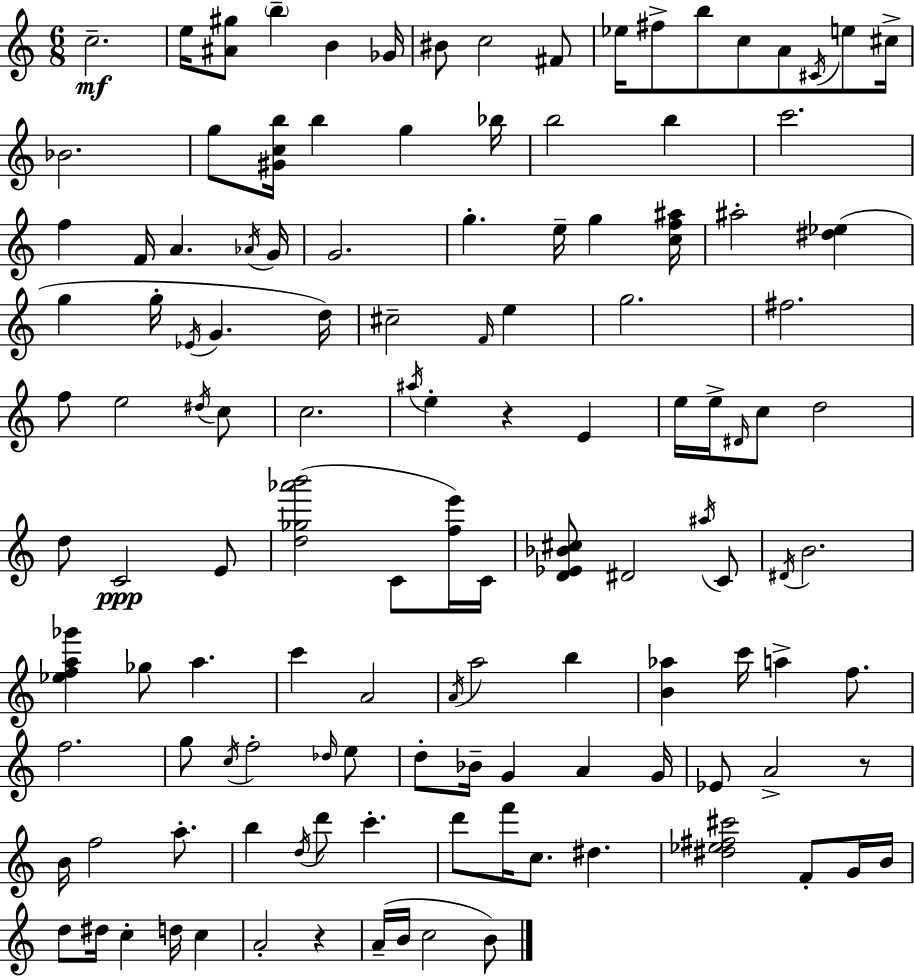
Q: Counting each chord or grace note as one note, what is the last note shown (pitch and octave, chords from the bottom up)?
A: B4